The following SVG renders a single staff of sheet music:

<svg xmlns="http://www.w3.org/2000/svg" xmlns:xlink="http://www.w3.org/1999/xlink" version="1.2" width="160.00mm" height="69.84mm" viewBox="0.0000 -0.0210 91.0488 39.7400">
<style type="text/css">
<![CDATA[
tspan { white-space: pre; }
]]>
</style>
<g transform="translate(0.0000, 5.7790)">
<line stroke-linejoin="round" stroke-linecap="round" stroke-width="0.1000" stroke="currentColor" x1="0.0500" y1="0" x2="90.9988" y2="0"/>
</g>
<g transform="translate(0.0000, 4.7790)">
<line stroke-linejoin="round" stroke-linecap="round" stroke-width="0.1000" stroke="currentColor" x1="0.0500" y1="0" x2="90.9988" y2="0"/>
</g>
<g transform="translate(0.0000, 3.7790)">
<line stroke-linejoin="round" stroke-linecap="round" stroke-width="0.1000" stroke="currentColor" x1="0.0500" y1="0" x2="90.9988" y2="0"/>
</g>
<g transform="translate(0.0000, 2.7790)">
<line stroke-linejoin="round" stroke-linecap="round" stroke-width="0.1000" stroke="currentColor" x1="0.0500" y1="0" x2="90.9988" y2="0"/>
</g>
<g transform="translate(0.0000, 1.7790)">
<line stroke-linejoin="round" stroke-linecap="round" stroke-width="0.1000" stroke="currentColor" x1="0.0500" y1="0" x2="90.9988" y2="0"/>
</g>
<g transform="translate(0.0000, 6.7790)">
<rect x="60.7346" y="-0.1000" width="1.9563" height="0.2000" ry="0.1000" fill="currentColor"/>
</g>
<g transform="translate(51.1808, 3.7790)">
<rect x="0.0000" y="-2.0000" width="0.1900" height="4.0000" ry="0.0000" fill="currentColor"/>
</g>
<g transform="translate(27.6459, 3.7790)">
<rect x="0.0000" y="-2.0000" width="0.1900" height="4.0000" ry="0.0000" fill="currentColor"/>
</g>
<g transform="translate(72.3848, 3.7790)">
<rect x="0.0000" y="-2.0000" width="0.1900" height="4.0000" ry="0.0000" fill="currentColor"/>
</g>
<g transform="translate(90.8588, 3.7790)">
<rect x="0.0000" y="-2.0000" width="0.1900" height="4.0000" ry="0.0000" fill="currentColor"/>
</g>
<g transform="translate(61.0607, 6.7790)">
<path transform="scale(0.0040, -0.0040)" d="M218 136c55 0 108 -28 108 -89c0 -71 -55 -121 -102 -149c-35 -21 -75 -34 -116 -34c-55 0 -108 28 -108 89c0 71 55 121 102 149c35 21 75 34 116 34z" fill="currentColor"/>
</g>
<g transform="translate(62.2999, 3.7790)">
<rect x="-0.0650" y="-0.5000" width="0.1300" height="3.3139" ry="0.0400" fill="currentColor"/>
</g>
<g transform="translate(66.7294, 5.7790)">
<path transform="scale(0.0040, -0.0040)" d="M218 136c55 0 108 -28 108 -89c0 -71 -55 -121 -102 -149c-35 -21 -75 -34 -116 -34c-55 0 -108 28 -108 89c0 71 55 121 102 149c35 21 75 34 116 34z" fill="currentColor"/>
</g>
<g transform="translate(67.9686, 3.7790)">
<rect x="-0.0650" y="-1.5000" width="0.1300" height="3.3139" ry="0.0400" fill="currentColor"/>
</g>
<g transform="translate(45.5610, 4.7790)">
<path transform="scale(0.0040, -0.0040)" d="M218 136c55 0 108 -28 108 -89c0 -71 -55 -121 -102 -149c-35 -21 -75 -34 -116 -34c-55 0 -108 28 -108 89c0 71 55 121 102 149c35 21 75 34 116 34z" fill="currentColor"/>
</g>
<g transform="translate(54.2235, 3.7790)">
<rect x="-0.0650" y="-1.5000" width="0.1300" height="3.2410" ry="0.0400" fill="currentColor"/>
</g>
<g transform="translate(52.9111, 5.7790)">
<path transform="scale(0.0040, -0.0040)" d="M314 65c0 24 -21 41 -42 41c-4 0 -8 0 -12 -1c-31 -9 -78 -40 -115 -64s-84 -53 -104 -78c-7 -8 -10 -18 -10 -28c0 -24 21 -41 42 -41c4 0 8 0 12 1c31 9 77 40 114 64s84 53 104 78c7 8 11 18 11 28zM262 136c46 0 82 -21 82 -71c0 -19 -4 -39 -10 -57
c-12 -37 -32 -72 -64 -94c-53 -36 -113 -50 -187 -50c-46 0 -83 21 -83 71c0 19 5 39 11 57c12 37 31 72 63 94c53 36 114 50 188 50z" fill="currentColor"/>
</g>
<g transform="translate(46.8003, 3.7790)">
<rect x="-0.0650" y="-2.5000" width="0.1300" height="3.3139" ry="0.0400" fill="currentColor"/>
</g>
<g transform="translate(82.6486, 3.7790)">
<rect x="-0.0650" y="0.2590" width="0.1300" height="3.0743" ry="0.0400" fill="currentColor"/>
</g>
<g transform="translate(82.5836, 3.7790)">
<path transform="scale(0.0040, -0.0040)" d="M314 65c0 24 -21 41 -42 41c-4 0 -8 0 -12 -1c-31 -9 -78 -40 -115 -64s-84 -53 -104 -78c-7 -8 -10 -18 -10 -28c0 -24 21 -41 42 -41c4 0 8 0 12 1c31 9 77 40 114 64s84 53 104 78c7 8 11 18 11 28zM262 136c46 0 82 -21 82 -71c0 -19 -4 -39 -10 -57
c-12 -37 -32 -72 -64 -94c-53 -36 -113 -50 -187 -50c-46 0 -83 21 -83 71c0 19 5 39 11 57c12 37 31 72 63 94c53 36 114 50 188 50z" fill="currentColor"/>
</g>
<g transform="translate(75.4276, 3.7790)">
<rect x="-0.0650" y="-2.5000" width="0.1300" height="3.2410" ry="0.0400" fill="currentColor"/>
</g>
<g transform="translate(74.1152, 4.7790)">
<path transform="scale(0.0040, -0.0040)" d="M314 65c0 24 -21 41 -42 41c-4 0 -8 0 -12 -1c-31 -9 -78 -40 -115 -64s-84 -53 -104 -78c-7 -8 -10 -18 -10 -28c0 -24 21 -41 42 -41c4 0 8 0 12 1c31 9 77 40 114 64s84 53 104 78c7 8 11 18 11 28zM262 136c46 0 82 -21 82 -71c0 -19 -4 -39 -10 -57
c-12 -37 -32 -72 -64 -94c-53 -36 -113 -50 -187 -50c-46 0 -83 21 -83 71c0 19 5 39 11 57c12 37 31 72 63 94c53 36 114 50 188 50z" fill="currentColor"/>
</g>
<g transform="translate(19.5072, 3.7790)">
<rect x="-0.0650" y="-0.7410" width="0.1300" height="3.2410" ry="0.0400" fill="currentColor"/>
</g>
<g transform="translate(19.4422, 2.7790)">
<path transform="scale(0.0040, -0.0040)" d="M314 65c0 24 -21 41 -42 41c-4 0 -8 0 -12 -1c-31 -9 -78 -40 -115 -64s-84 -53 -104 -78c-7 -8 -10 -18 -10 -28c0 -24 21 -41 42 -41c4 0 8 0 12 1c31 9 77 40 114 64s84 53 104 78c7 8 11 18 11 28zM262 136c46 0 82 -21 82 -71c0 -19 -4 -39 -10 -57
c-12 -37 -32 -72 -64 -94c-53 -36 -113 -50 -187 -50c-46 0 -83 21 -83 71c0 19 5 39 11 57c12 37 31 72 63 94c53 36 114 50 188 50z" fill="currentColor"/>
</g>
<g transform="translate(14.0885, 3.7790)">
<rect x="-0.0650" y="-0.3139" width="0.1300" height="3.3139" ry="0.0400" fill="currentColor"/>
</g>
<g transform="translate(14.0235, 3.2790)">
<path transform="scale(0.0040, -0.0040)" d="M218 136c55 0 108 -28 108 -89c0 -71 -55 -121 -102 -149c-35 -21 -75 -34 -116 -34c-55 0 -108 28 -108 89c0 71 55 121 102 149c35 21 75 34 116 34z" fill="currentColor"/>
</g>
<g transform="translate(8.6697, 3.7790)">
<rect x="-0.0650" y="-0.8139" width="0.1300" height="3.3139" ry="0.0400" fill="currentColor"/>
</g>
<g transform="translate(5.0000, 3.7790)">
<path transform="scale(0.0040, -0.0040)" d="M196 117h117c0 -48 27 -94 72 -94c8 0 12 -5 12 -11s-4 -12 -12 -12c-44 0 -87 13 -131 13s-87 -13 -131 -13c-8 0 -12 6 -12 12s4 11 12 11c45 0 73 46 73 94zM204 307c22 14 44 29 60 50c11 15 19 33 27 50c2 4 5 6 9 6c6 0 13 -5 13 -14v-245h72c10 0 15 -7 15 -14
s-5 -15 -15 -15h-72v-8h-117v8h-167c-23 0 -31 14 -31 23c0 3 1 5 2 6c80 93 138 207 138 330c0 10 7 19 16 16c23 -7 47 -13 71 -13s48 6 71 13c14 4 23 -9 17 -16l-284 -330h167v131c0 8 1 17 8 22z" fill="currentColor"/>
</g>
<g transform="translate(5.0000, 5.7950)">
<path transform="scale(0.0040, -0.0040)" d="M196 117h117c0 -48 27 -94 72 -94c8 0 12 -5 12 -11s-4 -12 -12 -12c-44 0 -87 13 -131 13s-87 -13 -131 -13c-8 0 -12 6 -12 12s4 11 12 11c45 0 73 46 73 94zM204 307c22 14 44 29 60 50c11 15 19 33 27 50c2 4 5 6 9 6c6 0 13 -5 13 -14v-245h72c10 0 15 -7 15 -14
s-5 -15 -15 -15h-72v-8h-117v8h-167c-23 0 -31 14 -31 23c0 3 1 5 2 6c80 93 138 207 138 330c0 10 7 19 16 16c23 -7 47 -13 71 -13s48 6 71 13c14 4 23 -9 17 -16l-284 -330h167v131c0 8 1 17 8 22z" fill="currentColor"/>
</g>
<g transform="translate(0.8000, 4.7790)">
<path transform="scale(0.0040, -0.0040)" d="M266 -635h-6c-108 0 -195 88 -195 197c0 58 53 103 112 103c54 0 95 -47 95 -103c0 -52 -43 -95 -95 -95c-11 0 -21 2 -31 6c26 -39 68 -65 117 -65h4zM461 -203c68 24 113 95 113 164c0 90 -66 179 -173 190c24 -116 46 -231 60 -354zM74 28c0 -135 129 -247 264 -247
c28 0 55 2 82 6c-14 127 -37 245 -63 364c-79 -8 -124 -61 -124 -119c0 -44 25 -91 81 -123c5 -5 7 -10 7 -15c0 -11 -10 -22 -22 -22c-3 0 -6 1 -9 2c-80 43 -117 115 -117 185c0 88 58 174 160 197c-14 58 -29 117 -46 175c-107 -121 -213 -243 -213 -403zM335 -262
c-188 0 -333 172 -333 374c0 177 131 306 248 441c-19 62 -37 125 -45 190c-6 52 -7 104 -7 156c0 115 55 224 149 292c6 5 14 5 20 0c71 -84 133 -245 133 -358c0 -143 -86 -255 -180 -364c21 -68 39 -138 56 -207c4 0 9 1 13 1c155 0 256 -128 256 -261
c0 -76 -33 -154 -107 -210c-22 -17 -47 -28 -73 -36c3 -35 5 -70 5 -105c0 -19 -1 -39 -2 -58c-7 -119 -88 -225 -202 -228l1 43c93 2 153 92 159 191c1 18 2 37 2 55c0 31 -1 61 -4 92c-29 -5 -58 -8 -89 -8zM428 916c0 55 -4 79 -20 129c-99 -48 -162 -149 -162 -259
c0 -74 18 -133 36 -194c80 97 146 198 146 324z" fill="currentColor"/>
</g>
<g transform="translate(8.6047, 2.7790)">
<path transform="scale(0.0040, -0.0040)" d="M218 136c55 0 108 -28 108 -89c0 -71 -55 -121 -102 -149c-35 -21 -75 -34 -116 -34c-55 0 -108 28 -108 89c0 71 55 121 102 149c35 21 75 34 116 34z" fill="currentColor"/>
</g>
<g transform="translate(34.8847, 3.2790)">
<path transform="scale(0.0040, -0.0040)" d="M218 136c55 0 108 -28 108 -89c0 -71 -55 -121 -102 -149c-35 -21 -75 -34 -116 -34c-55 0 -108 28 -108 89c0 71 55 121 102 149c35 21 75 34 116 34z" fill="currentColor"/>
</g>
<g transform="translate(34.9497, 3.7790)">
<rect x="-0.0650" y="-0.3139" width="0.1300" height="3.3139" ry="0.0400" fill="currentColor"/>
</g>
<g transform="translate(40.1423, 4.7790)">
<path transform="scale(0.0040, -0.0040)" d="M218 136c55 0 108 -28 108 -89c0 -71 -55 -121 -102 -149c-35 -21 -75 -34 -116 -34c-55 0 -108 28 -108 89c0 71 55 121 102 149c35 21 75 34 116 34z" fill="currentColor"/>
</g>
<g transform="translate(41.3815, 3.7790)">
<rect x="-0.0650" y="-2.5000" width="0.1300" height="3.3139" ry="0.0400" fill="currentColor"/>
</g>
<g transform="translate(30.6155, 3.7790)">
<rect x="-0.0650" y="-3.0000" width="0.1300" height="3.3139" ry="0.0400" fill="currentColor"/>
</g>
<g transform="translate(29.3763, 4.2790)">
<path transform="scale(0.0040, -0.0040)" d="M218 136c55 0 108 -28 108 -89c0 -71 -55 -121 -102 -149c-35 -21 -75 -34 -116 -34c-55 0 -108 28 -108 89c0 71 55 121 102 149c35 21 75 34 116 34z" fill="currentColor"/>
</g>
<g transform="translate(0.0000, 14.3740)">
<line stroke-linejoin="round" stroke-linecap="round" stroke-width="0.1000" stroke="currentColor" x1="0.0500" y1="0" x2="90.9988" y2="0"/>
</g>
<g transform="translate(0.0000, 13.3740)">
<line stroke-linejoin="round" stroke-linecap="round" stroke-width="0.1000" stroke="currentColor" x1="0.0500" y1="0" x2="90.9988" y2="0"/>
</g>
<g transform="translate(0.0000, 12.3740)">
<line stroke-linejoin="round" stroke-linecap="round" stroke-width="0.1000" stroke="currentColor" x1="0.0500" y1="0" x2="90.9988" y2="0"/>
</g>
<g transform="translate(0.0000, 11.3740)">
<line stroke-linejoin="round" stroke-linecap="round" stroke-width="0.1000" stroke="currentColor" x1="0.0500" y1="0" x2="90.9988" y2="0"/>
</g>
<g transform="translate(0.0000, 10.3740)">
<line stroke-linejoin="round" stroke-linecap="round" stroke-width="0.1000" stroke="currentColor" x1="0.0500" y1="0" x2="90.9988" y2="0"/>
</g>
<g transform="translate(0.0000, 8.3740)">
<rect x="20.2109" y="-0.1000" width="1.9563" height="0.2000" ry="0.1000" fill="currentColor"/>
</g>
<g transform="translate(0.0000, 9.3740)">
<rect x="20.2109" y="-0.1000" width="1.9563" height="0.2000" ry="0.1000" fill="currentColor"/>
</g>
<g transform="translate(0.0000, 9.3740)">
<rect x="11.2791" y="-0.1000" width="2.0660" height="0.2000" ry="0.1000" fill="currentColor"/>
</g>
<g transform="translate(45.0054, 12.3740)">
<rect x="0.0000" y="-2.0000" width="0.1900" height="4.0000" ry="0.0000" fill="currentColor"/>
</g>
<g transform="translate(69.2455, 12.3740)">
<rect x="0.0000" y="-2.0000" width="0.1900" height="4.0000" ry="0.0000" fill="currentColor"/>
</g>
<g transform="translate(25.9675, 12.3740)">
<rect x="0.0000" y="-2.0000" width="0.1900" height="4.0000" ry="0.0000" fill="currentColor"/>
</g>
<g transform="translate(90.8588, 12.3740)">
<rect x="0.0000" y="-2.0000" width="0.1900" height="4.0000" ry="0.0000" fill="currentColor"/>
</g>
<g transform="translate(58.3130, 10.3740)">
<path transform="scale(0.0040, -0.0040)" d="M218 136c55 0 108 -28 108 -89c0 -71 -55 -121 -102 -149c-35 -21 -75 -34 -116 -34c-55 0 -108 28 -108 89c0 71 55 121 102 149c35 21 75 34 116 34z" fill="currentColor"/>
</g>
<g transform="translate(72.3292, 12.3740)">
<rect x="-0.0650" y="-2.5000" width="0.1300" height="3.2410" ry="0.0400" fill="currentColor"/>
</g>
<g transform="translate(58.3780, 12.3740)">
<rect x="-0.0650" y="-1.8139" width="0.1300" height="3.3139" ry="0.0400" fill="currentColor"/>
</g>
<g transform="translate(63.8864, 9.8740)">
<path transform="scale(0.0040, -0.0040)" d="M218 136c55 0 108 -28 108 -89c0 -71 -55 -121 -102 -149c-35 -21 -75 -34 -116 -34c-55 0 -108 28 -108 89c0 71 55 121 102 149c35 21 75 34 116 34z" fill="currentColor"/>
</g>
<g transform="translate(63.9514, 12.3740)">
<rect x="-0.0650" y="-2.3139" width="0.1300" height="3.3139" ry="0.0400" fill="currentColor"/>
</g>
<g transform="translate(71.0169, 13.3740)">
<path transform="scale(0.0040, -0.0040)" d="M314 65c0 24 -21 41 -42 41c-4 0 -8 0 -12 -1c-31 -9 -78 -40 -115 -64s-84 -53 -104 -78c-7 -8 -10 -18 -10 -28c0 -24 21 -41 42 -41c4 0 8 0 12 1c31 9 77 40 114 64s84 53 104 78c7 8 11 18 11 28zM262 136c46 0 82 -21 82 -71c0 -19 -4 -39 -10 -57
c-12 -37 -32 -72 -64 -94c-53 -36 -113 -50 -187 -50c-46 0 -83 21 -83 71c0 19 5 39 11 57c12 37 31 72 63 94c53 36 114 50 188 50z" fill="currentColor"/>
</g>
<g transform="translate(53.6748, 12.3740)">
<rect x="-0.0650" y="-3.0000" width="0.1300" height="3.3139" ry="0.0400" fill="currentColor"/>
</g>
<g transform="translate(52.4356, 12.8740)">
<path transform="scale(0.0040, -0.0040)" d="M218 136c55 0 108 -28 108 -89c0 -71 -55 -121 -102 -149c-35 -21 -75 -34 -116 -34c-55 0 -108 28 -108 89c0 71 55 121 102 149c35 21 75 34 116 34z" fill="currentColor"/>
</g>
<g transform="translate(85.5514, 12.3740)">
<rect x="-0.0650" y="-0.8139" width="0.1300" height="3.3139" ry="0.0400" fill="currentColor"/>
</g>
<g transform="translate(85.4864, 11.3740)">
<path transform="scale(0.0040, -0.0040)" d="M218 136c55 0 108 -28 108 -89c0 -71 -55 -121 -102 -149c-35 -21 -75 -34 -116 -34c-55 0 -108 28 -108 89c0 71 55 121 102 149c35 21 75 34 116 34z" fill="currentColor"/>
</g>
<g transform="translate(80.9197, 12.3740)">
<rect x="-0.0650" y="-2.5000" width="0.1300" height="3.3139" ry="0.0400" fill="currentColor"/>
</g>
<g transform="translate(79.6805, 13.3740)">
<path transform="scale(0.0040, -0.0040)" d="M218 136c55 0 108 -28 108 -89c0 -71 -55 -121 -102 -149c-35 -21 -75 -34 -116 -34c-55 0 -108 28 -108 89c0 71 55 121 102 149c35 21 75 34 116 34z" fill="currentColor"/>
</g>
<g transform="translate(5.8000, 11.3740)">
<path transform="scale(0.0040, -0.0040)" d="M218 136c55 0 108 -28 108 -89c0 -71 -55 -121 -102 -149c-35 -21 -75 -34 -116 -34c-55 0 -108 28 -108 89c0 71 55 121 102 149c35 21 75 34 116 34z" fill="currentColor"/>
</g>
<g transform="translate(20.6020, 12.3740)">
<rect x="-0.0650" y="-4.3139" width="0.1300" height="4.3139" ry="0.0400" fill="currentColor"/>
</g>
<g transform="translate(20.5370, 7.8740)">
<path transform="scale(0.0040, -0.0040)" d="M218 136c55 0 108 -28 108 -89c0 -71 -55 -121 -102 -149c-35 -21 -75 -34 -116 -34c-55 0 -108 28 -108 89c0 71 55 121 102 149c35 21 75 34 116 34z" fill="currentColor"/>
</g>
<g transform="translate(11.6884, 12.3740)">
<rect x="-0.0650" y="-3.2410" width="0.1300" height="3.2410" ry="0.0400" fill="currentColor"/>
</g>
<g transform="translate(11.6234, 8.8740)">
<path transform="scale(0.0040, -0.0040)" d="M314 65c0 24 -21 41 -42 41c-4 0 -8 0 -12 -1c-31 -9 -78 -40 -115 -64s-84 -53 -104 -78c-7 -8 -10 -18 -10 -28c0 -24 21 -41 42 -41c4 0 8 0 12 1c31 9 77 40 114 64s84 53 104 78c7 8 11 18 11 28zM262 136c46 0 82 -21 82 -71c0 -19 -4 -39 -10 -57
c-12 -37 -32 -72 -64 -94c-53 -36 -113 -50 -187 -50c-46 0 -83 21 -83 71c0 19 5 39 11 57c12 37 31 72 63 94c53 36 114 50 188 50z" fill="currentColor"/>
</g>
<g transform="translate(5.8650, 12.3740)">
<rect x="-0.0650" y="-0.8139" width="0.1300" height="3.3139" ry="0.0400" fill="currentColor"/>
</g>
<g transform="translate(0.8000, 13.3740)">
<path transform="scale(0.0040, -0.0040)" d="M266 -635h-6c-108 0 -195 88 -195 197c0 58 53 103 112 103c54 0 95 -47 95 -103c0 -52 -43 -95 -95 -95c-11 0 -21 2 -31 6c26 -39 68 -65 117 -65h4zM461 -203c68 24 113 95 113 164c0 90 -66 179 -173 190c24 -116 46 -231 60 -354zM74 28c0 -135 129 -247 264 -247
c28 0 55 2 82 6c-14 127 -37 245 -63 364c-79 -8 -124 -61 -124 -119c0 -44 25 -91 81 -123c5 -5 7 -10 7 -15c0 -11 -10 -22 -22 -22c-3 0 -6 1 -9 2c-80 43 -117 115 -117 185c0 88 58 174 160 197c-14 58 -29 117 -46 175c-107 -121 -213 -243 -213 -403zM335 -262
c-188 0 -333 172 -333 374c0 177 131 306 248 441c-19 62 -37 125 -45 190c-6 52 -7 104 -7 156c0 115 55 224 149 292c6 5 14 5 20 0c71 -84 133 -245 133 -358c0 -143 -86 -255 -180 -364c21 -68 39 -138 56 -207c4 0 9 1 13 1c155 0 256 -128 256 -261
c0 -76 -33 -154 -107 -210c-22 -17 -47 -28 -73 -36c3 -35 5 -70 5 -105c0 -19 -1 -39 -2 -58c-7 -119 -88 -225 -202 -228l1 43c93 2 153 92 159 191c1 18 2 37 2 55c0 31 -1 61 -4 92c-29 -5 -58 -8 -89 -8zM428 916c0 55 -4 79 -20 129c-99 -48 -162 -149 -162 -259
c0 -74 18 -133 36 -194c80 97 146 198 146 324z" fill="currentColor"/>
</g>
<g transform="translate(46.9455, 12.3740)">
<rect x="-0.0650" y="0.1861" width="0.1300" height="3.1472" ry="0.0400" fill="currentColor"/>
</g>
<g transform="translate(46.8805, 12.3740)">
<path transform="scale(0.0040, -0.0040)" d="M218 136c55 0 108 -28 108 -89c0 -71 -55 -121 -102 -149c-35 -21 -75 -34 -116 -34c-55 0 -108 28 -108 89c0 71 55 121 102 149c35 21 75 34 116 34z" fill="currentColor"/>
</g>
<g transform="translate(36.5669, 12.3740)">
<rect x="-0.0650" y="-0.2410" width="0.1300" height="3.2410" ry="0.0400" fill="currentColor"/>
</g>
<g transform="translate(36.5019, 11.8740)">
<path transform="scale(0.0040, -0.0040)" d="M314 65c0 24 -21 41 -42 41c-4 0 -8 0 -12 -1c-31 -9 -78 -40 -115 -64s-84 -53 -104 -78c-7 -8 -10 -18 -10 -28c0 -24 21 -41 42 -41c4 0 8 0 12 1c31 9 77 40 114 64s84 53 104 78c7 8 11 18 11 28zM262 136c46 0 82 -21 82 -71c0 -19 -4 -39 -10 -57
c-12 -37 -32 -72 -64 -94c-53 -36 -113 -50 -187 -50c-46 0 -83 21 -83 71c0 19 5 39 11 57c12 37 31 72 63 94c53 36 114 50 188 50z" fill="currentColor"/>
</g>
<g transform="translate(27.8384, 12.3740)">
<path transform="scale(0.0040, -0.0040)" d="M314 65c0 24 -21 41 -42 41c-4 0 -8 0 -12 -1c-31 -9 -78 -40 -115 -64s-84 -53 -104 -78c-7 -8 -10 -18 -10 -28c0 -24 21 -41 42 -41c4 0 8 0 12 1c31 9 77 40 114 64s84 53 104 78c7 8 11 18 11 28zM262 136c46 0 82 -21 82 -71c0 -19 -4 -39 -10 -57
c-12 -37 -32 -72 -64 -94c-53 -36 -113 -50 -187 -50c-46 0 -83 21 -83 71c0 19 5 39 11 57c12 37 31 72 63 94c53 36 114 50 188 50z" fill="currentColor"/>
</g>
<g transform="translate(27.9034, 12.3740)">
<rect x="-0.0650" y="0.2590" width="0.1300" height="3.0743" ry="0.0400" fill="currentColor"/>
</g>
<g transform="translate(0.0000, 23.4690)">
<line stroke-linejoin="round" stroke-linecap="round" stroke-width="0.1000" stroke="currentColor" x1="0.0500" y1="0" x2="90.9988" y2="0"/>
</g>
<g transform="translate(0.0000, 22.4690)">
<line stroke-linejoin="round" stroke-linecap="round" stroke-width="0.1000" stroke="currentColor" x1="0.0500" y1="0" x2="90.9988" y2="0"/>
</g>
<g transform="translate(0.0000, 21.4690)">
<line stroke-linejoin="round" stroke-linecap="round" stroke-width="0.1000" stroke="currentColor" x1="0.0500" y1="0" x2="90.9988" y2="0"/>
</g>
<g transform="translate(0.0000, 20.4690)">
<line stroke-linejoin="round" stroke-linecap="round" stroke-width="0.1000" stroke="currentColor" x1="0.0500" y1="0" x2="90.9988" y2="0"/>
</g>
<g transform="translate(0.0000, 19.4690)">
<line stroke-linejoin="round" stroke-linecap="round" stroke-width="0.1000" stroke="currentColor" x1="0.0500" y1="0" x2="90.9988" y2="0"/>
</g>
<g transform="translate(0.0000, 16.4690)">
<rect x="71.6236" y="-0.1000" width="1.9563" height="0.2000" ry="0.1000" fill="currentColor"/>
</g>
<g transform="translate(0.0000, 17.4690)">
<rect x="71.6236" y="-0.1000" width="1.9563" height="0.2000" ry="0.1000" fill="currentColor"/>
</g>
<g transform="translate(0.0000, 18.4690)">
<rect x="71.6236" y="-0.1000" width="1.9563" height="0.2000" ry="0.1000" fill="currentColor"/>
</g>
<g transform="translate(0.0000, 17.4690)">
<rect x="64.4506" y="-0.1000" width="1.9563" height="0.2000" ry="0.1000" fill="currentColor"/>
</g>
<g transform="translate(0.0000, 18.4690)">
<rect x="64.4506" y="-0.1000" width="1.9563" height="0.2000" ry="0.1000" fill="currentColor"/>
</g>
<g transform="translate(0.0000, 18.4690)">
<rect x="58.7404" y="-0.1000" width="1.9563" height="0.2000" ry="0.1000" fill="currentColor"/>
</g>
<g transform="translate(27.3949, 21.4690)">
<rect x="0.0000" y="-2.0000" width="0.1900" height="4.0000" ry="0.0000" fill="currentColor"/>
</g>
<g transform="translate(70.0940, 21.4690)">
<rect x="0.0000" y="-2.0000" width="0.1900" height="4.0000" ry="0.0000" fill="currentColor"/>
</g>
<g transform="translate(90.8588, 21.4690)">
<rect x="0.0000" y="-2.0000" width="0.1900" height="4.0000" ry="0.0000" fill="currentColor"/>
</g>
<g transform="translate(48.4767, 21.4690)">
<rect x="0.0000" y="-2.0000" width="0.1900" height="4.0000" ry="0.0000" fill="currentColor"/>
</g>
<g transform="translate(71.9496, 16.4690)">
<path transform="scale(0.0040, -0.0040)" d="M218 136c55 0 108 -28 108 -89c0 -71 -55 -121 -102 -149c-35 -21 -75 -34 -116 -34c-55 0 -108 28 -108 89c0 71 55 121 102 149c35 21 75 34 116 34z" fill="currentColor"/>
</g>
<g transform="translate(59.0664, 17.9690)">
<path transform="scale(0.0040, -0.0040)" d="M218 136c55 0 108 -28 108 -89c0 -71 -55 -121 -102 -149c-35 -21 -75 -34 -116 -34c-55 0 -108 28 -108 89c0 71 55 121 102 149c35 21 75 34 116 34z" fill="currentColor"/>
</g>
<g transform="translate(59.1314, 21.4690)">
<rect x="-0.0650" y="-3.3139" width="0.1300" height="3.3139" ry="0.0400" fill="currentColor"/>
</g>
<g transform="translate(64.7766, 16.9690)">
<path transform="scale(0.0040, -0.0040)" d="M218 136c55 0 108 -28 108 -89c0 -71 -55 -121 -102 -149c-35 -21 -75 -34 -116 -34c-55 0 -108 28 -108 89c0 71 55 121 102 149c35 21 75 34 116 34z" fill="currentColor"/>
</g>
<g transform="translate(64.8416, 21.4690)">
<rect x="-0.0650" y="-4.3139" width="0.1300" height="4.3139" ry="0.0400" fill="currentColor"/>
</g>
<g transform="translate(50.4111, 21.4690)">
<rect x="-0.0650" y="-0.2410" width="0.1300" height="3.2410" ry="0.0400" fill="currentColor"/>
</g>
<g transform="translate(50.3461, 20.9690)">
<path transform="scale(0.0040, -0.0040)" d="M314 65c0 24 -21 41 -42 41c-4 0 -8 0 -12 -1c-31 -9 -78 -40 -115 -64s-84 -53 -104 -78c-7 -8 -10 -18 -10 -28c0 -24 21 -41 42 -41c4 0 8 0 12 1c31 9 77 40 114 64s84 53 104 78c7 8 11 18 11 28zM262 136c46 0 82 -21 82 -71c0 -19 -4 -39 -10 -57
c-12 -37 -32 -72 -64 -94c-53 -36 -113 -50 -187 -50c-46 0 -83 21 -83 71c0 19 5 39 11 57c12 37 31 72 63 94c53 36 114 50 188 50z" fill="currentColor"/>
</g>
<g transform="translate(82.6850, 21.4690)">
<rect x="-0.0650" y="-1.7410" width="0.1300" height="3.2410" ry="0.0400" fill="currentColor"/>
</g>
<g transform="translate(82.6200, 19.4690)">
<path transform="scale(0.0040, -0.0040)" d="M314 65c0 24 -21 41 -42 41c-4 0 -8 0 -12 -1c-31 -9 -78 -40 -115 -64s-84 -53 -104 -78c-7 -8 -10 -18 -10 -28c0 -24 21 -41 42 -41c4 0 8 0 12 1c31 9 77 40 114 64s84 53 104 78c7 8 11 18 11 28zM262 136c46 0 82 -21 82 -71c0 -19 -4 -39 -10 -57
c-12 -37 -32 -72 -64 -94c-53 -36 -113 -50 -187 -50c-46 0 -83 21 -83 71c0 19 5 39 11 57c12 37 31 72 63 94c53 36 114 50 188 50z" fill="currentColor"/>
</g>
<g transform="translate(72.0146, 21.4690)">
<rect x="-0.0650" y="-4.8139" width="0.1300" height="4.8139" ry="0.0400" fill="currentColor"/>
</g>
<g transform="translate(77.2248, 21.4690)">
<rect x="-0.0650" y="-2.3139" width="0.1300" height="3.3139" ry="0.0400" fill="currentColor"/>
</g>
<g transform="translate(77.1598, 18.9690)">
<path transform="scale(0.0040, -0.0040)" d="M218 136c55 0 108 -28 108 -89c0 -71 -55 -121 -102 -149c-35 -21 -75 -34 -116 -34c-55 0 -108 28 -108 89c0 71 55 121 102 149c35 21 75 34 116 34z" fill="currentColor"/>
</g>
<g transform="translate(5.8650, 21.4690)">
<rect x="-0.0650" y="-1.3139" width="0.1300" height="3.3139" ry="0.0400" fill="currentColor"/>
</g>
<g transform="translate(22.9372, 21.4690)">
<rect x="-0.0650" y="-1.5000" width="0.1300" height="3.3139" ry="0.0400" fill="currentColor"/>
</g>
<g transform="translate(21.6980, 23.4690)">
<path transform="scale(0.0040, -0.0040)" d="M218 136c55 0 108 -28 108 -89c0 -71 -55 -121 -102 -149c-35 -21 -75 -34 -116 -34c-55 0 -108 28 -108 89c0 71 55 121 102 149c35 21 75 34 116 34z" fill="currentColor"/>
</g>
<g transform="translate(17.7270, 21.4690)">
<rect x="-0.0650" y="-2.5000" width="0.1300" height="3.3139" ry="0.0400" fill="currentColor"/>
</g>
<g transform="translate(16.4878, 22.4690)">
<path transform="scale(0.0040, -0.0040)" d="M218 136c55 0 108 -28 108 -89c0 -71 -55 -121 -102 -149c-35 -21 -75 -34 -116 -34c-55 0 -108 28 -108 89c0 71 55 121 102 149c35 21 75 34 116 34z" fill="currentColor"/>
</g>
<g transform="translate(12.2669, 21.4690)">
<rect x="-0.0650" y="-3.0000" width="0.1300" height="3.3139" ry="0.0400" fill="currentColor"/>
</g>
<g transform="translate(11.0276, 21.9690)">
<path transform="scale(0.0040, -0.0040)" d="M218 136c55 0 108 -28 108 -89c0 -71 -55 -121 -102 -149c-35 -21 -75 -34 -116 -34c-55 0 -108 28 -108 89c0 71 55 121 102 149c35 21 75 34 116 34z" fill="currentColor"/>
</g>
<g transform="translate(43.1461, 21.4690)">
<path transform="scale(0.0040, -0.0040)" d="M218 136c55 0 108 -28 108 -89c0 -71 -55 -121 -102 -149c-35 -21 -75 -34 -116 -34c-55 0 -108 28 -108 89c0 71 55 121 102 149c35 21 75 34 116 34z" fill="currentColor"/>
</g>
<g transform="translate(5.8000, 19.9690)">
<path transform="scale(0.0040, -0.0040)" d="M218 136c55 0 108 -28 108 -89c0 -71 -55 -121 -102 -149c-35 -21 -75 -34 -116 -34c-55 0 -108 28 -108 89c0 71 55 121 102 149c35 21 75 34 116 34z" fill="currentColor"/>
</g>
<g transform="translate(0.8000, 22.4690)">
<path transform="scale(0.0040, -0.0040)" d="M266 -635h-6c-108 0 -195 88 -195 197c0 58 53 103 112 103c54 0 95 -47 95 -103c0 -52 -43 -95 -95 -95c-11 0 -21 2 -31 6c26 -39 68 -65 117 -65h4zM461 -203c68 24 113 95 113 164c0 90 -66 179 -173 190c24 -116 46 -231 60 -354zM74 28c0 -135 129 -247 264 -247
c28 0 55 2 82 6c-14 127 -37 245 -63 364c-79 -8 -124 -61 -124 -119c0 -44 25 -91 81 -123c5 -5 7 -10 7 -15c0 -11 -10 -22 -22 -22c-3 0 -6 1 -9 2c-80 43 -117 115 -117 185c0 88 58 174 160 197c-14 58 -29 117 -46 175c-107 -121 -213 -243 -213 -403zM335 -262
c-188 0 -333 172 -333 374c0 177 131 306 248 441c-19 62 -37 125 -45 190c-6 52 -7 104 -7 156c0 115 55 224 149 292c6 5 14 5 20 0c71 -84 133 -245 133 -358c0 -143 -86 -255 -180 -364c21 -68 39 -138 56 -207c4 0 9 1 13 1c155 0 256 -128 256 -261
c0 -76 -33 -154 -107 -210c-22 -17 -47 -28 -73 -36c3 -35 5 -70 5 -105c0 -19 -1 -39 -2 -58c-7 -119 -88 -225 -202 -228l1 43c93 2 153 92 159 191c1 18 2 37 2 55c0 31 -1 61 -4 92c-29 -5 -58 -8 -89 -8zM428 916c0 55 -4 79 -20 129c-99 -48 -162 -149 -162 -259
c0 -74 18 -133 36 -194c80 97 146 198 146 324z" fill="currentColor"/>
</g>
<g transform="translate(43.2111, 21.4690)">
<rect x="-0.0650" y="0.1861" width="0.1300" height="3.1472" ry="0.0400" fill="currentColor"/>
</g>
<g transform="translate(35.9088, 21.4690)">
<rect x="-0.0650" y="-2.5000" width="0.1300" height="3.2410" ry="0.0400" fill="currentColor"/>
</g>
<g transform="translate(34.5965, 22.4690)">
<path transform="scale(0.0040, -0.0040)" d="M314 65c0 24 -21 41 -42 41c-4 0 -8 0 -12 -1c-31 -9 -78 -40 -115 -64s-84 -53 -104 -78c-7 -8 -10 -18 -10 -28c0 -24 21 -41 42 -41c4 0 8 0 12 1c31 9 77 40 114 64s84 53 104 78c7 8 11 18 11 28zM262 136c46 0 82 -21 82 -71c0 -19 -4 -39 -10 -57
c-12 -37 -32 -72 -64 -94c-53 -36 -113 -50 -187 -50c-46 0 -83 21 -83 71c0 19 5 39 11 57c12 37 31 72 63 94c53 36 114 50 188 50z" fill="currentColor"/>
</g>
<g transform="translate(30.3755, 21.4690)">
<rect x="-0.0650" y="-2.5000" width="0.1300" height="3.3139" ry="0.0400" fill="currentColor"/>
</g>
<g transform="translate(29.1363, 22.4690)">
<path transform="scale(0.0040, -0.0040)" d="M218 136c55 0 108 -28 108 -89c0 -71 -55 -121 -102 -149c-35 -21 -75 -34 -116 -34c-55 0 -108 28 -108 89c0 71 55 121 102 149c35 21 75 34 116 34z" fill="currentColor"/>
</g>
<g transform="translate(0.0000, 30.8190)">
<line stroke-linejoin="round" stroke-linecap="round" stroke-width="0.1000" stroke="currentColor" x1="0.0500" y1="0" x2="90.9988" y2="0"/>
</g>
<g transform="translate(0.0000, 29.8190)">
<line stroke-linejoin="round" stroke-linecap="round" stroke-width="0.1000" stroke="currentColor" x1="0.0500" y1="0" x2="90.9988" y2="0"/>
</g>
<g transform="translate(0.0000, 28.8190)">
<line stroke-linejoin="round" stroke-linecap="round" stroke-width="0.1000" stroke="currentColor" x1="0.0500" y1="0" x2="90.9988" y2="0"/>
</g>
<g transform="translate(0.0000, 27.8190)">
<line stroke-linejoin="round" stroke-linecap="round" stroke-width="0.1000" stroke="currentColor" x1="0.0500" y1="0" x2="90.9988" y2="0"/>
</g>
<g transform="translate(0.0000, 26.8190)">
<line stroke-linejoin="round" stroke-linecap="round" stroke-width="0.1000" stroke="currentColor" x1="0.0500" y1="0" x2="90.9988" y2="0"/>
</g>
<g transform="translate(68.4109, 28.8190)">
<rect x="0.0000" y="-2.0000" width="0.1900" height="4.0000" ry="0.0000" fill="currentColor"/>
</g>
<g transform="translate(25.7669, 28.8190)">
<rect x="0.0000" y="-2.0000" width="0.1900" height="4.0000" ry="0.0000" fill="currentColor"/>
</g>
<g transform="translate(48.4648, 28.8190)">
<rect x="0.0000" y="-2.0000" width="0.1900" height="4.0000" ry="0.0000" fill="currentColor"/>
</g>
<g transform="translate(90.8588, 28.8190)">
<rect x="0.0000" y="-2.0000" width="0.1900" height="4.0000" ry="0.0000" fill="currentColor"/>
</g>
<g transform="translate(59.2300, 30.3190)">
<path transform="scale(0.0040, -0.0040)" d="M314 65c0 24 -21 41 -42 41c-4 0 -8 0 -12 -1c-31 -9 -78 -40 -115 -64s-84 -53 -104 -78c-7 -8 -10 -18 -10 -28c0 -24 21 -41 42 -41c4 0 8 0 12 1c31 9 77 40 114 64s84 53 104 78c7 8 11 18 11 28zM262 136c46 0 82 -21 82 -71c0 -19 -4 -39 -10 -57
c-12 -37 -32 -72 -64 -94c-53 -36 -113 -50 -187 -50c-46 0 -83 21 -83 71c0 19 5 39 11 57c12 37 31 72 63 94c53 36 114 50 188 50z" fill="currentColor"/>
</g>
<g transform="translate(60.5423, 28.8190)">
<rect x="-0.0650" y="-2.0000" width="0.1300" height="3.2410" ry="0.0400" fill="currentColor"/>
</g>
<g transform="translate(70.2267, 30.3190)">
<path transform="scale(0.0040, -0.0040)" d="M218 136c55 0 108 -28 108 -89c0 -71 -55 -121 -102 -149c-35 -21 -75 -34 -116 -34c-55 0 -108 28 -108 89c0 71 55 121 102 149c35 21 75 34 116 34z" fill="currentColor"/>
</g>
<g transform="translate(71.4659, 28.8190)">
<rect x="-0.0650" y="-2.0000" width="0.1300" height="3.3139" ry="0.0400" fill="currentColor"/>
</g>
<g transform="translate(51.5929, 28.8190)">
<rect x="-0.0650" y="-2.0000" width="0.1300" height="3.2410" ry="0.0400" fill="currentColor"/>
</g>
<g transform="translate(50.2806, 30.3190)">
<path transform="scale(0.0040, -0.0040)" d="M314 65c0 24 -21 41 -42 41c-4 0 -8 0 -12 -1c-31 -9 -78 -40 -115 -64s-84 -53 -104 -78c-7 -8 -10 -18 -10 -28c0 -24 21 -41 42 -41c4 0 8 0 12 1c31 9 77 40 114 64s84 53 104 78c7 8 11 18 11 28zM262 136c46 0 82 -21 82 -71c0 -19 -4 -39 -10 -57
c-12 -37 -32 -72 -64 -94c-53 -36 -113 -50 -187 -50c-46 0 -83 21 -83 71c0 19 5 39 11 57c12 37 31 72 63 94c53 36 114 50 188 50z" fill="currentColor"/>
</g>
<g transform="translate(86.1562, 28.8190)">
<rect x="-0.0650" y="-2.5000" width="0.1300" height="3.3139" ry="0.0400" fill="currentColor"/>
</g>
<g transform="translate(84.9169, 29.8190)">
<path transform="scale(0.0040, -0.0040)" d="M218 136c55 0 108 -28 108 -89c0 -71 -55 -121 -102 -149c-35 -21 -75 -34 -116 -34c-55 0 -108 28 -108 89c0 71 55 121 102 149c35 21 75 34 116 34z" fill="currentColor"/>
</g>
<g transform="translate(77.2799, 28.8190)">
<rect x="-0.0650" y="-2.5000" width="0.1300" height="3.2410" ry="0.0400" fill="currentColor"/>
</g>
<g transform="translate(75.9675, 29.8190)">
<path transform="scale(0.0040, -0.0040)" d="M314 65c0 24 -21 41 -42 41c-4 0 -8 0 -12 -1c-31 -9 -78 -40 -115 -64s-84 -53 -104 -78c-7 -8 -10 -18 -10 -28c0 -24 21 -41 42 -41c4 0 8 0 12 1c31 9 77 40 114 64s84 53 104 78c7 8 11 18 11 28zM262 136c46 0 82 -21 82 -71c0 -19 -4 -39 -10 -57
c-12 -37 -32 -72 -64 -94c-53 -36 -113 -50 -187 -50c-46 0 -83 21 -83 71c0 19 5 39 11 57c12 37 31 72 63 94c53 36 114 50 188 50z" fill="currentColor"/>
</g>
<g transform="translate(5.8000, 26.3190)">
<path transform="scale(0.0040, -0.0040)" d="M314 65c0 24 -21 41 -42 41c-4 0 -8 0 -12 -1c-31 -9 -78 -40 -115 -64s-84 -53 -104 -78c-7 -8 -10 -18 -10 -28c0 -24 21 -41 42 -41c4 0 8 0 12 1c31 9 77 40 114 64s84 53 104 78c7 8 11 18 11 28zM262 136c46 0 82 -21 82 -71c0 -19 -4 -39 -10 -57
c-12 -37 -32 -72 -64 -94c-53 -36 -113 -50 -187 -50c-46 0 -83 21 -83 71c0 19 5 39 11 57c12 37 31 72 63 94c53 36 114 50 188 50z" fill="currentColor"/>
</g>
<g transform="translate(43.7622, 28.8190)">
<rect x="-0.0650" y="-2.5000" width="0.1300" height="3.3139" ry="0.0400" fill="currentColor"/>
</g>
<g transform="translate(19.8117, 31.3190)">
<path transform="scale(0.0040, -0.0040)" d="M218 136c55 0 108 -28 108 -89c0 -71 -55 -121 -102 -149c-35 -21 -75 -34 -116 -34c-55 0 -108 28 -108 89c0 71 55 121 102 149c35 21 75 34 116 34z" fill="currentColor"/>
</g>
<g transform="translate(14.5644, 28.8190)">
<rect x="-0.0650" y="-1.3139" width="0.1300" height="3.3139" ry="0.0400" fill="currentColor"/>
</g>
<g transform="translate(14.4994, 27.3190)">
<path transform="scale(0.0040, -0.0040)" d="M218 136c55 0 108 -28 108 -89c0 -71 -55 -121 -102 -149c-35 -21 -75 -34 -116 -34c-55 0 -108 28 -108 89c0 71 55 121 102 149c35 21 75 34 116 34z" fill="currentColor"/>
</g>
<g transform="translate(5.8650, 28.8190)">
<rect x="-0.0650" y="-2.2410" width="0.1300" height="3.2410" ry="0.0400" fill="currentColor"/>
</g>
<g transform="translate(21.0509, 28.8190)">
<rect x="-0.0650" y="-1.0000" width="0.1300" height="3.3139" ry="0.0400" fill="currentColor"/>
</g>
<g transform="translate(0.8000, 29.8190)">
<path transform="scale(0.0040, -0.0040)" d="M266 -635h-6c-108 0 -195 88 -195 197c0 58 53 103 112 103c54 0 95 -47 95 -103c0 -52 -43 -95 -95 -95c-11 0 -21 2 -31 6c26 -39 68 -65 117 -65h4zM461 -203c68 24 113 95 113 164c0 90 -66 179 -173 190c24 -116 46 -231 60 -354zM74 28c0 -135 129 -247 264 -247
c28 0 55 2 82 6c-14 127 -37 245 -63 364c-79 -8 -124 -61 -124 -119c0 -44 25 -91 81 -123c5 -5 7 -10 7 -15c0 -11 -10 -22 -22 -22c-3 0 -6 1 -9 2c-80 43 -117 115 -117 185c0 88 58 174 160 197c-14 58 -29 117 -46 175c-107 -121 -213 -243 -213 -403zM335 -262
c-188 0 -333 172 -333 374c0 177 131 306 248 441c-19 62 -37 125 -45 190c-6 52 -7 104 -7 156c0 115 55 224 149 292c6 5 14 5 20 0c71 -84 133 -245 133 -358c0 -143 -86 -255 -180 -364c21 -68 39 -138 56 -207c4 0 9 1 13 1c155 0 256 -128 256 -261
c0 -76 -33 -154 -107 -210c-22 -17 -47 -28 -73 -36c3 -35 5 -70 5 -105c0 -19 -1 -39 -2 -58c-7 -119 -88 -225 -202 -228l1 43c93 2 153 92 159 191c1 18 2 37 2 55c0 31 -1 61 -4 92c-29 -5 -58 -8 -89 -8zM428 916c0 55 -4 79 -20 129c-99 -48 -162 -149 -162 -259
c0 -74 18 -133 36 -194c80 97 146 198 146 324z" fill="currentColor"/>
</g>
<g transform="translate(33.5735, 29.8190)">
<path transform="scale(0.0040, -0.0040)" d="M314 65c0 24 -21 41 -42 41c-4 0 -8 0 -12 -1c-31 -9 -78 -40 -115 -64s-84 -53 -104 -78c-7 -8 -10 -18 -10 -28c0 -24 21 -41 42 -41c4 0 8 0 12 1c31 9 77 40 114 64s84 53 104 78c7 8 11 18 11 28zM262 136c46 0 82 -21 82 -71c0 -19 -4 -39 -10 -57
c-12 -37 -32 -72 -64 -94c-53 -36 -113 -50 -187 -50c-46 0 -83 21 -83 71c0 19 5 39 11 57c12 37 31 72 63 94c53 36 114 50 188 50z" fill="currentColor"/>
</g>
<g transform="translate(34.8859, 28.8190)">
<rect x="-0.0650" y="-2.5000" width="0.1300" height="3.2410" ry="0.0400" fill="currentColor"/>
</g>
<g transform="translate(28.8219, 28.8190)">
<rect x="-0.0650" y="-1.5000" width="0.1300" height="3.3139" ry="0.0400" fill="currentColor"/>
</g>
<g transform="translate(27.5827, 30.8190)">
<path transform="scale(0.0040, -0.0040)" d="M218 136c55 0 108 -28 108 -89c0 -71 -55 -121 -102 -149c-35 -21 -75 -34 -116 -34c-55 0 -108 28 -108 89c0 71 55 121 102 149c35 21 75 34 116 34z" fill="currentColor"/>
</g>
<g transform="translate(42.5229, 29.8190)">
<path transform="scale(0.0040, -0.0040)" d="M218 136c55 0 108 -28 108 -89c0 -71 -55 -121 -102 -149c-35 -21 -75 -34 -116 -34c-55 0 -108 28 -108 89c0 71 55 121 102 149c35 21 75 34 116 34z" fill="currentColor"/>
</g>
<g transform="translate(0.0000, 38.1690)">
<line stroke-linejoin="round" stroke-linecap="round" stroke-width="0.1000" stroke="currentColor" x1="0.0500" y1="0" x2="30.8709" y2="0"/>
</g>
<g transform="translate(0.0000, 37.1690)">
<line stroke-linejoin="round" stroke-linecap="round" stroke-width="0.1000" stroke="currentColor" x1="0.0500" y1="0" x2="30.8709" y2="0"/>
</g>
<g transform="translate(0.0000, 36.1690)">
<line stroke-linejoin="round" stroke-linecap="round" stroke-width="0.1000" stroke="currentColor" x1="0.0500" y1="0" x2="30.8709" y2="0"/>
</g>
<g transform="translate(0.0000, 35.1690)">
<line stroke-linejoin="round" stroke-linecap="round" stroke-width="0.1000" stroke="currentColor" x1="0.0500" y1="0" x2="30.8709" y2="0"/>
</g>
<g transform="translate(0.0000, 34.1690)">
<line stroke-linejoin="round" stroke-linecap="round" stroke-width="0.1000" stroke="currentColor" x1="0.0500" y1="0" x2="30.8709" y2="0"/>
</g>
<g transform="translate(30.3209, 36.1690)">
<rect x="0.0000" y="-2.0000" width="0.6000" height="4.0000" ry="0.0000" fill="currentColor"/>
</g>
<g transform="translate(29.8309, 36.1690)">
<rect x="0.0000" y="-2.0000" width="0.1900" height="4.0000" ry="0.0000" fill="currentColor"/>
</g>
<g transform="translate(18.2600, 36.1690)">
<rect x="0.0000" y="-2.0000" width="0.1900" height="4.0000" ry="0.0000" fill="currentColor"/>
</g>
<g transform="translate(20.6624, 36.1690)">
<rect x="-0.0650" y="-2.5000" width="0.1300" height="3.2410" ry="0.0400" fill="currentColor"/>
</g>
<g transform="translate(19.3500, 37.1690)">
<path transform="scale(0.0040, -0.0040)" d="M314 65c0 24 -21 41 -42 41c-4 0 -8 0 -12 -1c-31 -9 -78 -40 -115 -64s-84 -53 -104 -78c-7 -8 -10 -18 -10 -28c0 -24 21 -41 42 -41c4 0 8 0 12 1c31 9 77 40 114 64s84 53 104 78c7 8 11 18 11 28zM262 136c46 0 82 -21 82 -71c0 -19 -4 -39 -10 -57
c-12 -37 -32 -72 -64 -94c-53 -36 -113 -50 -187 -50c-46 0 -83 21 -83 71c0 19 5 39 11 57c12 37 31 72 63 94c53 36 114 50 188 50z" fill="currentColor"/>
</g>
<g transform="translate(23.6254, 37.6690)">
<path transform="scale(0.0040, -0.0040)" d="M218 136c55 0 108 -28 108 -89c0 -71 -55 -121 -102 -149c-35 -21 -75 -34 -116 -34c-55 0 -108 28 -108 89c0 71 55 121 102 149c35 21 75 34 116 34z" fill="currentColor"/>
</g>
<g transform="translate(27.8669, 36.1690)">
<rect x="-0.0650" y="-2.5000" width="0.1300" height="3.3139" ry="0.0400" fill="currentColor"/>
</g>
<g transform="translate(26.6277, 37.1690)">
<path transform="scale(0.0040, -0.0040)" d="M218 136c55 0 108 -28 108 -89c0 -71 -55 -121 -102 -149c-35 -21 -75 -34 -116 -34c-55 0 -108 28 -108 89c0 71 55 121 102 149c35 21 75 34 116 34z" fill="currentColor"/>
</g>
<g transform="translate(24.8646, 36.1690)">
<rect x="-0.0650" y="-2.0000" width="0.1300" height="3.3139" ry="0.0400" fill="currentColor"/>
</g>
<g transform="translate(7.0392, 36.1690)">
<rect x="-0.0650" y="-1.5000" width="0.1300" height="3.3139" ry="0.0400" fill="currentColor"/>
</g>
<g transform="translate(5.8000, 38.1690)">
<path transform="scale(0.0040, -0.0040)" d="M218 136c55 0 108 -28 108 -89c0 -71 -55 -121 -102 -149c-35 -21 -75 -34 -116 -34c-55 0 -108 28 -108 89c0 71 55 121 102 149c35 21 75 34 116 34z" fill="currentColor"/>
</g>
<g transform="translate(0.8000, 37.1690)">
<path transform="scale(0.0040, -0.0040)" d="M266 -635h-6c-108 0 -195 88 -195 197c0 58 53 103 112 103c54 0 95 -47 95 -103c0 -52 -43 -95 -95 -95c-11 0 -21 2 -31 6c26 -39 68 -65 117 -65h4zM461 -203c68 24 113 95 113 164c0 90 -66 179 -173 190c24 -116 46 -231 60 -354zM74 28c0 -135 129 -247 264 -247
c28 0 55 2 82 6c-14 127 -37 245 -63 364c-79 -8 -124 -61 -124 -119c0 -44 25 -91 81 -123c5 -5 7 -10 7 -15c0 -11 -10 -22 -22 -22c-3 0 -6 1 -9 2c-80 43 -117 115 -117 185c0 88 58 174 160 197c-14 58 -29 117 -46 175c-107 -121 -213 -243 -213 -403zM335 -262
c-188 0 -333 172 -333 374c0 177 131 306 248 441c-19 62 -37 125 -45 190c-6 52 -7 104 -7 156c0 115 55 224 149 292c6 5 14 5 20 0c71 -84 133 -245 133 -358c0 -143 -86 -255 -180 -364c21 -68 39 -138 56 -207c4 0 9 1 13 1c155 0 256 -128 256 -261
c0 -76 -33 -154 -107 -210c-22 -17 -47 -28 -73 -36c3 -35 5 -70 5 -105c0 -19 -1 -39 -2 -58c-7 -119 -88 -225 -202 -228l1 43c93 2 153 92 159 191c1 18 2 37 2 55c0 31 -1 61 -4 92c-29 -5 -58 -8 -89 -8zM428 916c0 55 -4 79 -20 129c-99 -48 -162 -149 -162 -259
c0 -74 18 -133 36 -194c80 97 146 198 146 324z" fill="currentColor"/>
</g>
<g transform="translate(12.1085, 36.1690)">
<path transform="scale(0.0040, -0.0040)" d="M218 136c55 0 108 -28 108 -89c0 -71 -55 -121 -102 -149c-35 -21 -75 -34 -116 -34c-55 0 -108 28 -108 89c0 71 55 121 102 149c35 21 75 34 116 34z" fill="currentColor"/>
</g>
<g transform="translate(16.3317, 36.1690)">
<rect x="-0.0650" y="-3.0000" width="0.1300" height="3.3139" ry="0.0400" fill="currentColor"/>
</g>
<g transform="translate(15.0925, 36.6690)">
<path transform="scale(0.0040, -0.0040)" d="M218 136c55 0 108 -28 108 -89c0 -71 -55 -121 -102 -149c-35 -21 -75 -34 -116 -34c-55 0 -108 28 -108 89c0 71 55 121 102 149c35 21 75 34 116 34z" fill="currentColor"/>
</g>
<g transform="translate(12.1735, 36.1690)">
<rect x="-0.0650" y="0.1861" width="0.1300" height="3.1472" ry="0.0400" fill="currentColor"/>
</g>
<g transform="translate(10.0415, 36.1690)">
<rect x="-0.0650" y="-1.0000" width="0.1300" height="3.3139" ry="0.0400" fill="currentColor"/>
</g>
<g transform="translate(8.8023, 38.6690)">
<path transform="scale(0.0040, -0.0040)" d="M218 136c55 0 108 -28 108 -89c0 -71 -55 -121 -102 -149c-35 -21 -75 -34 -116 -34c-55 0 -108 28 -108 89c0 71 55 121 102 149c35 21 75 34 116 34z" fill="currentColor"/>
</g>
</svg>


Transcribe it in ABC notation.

X:1
T:
M:4/4
L:1/8
K:C
d2 c2 d4 | A2 c2 G2 G2 | E4 C2 E2 | G4 B4 |
d2 b4 d'2 | B4 c4 | B2 A2 f2 g2 | G4 G2 d2 |
e2 A2 G2 E2 | G2 G4 B2 | c4 b2 d'2 | e'2 g2 f4 |
g4 e2 D2 | E2 G4 G2 | F4 F4 | F2 G4 G2 |
E2 D2 B2 A2 | G4 F2 G2 |]